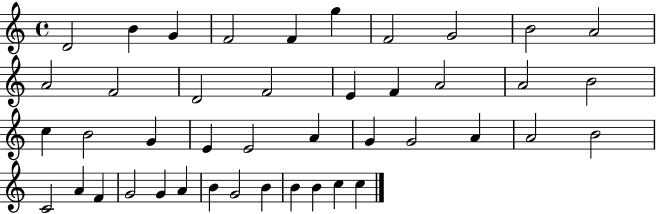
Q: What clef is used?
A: treble